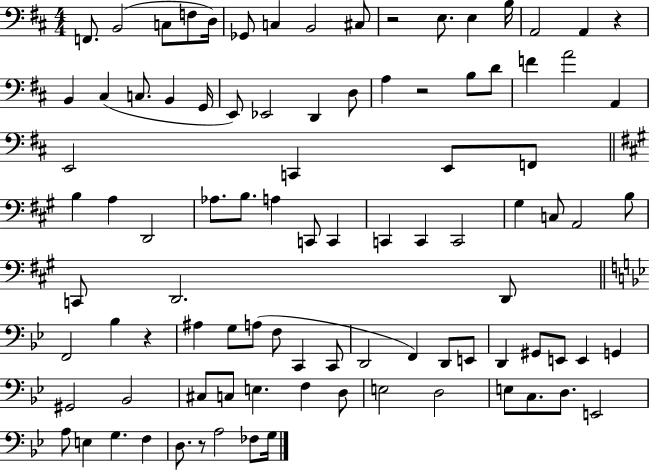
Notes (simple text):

F2/e. B2/h C3/e F3/e D3/s Gb2/e C3/q B2/h C#3/e R/h E3/e. E3/q B3/s A2/h A2/q R/q B2/q C#3/q C3/e. B2/q G2/s E2/e Eb2/h D2/q D3/e A3/q R/h B3/e D4/e F4/q A4/h A2/q E2/h C2/q E2/e F2/e B3/q A3/q D2/h Ab3/e. B3/e. A3/q C2/e C2/q C2/q C2/q C2/h G#3/q C3/e A2/h B3/e C2/e D2/h. D2/e F2/h Bb3/q R/q A#3/q G3/e A3/e F3/e C2/q C2/e D2/h F2/q D2/e E2/e D2/q G#2/e E2/e E2/q G2/q G#2/h Bb2/h C#3/e C3/e E3/q. F3/q D3/e E3/h D3/h E3/e C3/e. D3/e. E2/h A3/e E3/q G3/q. F3/q D3/e. R/e A3/h Fb3/e G3/s